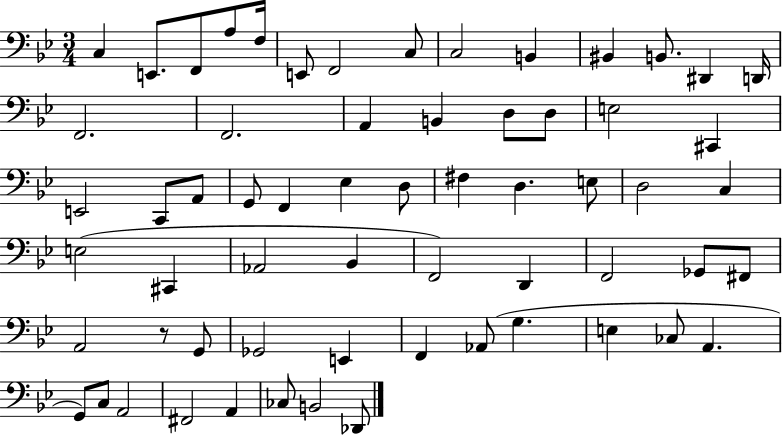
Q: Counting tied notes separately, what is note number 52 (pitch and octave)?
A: Cb3